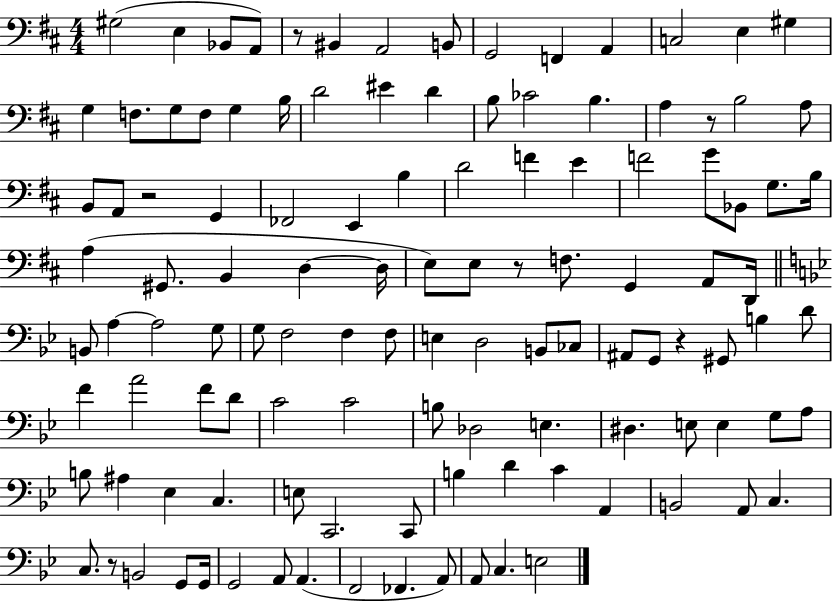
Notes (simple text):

G#3/h E3/q Bb2/e A2/e R/e B#2/q A2/h B2/e G2/h F2/q A2/q C3/h E3/q G#3/q G3/q F3/e. G3/e F3/e G3/q B3/s D4/h E#4/q D4/q B3/e Cb4/h B3/q. A3/q R/e B3/h A3/e B2/e A2/e R/h G2/q Fb2/h E2/q B3/q D4/h F4/q E4/q F4/h G4/e Bb2/e G3/e. B3/s A3/q G#2/e. B2/q D3/q D3/s E3/e E3/e R/e F3/e. G2/q A2/e D2/s B2/e A3/q A3/h G3/e G3/e F3/h F3/q F3/e E3/q D3/h B2/e Cb3/e A#2/e G2/e R/q G#2/e B3/q D4/e F4/q A4/h F4/e D4/e C4/h C4/h B3/e Db3/h E3/q. D#3/q. E3/e E3/q G3/e A3/e B3/e A#3/q Eb3/q C3/q. E3/e C2/h. C2/e B3/q D4/q C4/q A2/q B2/h A2/e C3/q. C3/e. R/e B2/h G2/e G2/s G2/h A2/e A2/q. F2/h Fb2/q. A2/e A2/e C3/q. E3/h